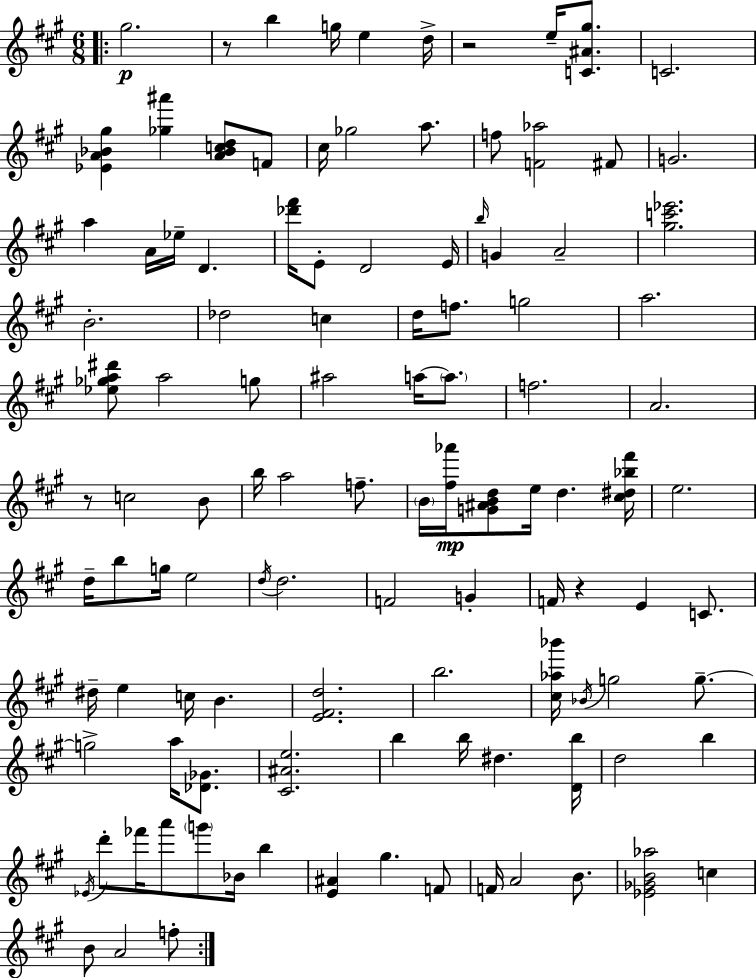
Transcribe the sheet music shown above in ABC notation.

X:1
T:
M:6/8
L:1/8
K:A
|: !p!g6 | z b2 =g/2 e2 !accent!d/2 | z4 !tenuto!e/2 [=C^Ag]3/2 | =C6 |
[_EA_Bg]2 [_g^a']2 [=A_B=cd] =F | c/2 _g4 a3/2 | =f [=F_a]4 ^F | =G6 |
a2 A/2 !tenuto!_e/2 D3 | [_d'f']/2 .E =D4 E/2 | {b/2} =G2 !tenuto!A4 | [g=c'_e']6 |
.B6 | _d4 =c2 | d/2 =f3/2 =g4 | a6 |
[_e_ga^d'] a4 =g | ^a4 =a/2- =a3/2 | =f6 | A6 |
z =c4 B | b/2 a4 !tenuto!=f3/2 | B/2 !mp![f_a']/2 [=G^ABd] e/2 d3 [c^d_bf']/2 | e6 |
!tenuto!d/2 b =g/2 e4 | {/d/2} d6 | =F4 .=G2 | =F/2 z2 E2 =C3/2 |
!tenuto!^d/2 e2 =c/2 B3 | [EFd]6 | b6 | [c_a_b']/2 {/_B/2} =g4 !tenuto!=g3/2- |
!accent!=g4 a/2 [_D_G]3/2 | [C^Ae]6 | b2 b/2 ^d3 [=Db]/2 | d4 b2 |
{/_E/2} .d' _f'/2 a' =g' _B/2 =b2 | [E^A]2 g3 =F | =F/2 A4 B3/2 | [_E_GB_a]4 =c2 |
B A4 .=f :|